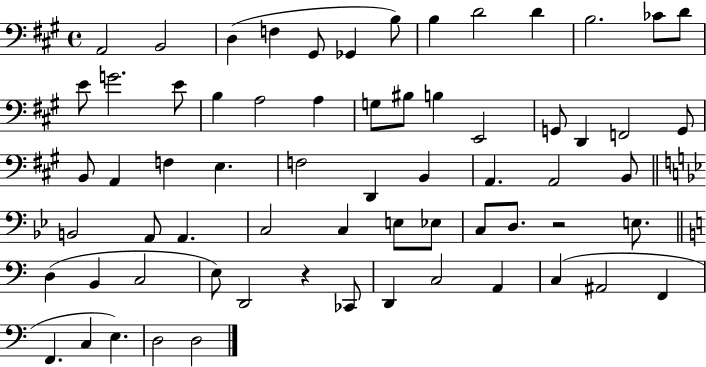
A2/h B2/h D3/q F3/q G#2/e Gb2/q B3/e B3/q D4/h D4/q B3/h. Cb4/e D4/e E4/e G4/h. E4/e B3/q A3/h A3/q G3/e B#3/e B3/q E2/h G2/e D2/q F2/h G2/e B2/e A2/q F3/q E3/q. F3/h D2/q B2/q A2/q. A2/h B2/e B2/h A2/e A2/q. C3/h C3/q E3/e Eb3/e C3/e D3/e. R/h E3/e. D3/q B2/q C3/h E3/e D2/h R/q Cb2/e D2/q C3/h A2/q C3/q A#2/h F2/q F2/q. C3/q E3/q. D3/h D3/h